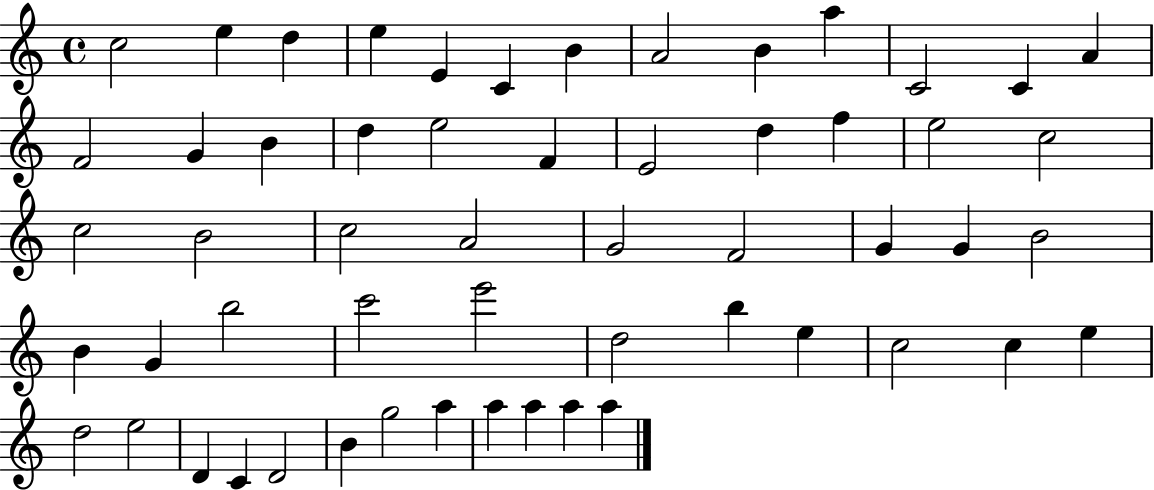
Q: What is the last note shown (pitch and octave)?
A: A5